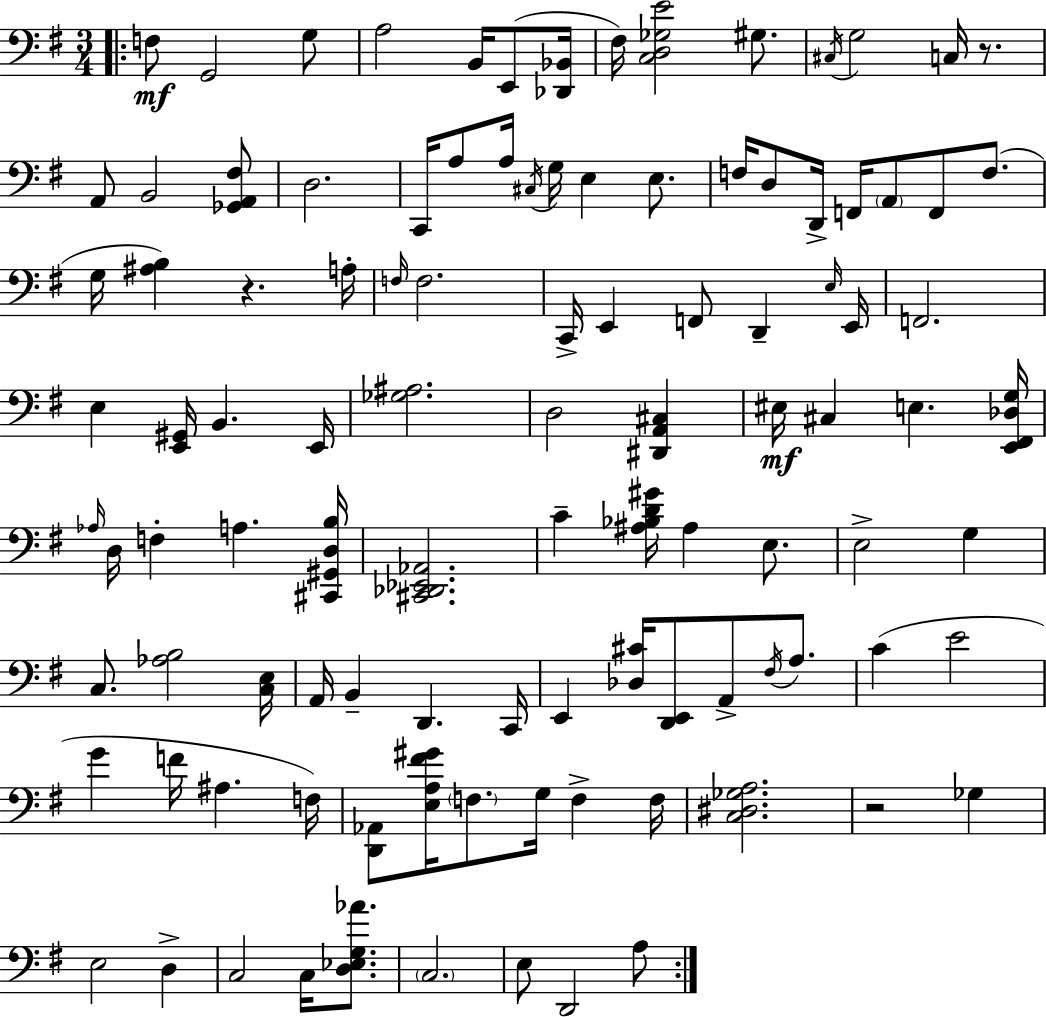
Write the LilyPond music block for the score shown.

{
  \clef bass
  \numericTimeSignature
  \time 3/4
  \key e \minor
  \repeat volta 2 { \bar ".|:" f8\mf g,2 g8 | a2 b,16 e,8( <des, bes,>16 | fis16) <c d ges e'>2 gis8. | \acciaccatura { cis16 } g2 c16 r8. | \break a,8 b,2 <ges, a, fis>8 | d2. | c,16 a8 a16 \acciaccatura { cis16 } g16 e4 e8. | f16 d8 d,16-> f,16 \parenthesize a,8 f,8 f8.( | \break g16 <ais b>4) r4. a16-. | \grace { f16 } f2. | c,16-> e,4 f,8 d,4-- \grace { e16 } e,16 | f,2. | \break e4 <e, gis,>16 b,4. e,16 | <ges ais>2. | d2 <dis, a, cis>4 | eis16\mf cis4 e4. <e, fis, des g>16 | \break \grace { aes16 } d16 f4-. a4. <cis, gis, d b>16 | <cis, des, ees, aes,>2. | c'4-- <ais bes d' gis'>16 ais4 e8. | e2-> g4 | \break c8. <aes b>2 <c e>16 | a,16 b,4-- d,4. c,16 | e,4 <des cis'>16 <d, e,>8 a,8-> \acciaccatura { fis16 } a8. | c'4( e'2 | \break g'4 f'16 ais4. f16) | <d, aes,>8 <e a fis' gis'>16 \parenthesize f8. g16 f4-> f16 | <c dis ges a>2. | r2 ges4 | \break e2 d4-> | c2 c16 <d ees g aes'>8. | \parenthesize c2. | e8 d,2 a8 | \break }
}